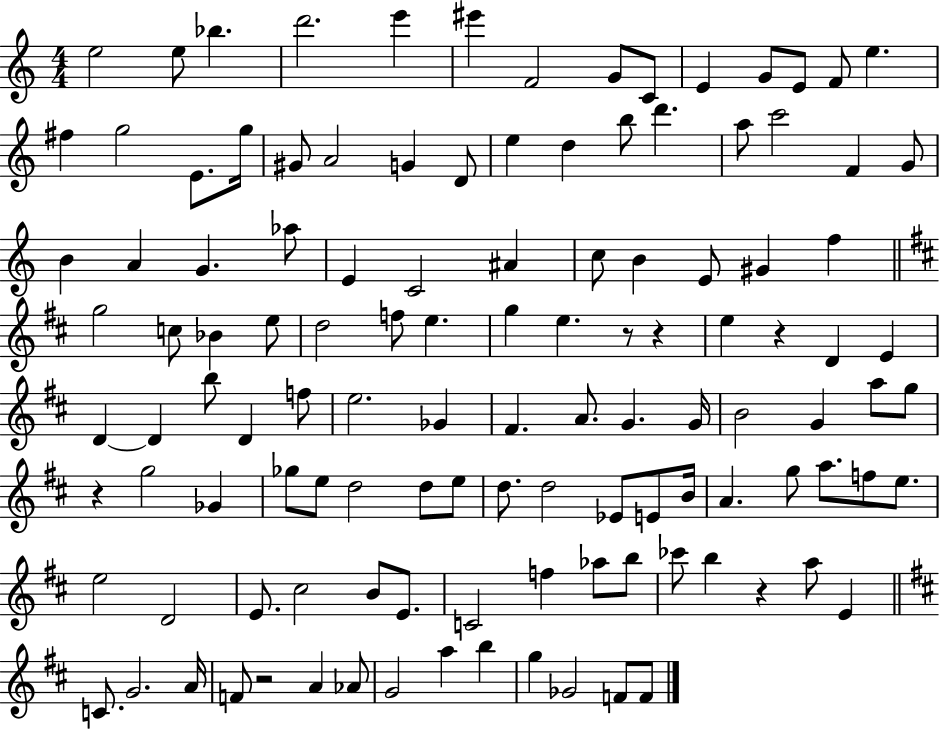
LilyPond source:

{
  \clef treble
  \numericTimeSignature
  \time 4/4
  \key c \major
  e''2 e''8 bes''4. | d'''2. e'''4 | eis'''4 f'2 g'8 c'8 | e'4 g'8 e'8 f'8 e''4. | \break fis''4 g''2 e'8. g''16 | gis'8 a'2 g'4 d'8 | e''4 d''4 b''8 d'''4. | a''8 c'''2 f'4 g'8 | \break b'4 a'4 g'4. aes''8 | e'4 c'2 ais'4 | c''8 b'4 e'8 gis'4 f''4 | \bar "||" \break \key b \minor g''2 c''8 bes'4 e''8 | d''2 f''8 e''4. | g''4 e''4. r8 r4 | e''4 r4 d'4 e'4 | \break d'4~ d'4 b''8 d'4 f''8 | e''2. ges'4 | fis'4. a'8. g'4. g'16 | b'2 g'4 a''8 g''8 | \break r4 g''2 ges'4 | ges''8 e''8 d''2 d''8 e''8 | d''8. d''2 ees'8 e'8 b'16 | a'4. g''8 a''8. f''8 e''8. | \break e''2 d'2 | e'8. cis''2 b'8 e'8. | c'2 f''4 aes''8 b''8 | ces'''8 b''4 r4 a''8 e'4 | \break \bar "||" \break \key d \major c'8. g'2. a'16 | f'8 r2 a'4 aes'8 | g'2 a''4 b''4 | g''4 ges'2 f'8 f'8 | \break \bar "|."
}